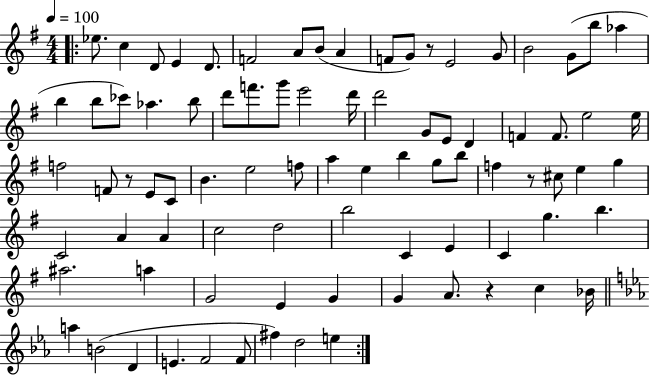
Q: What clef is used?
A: treble